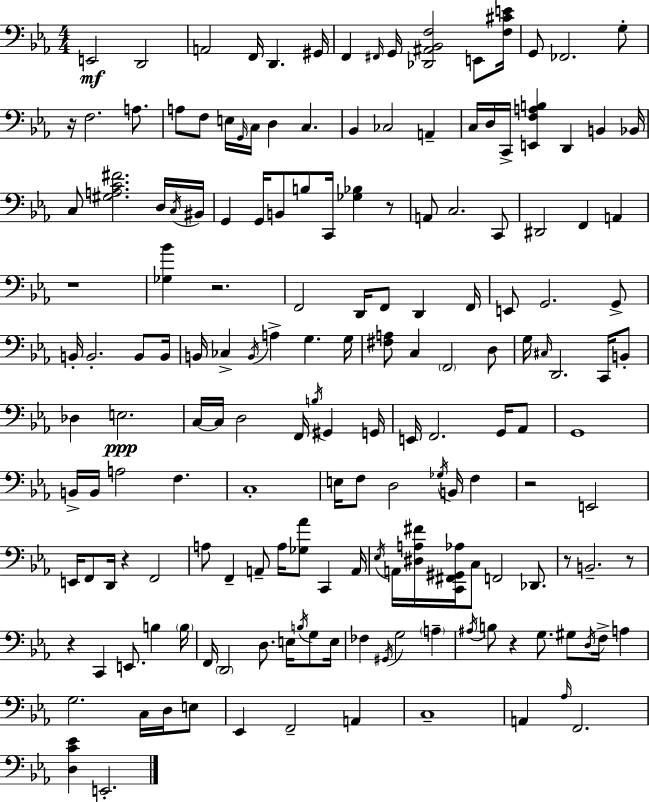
E2/h D2/h A2/h F2/s D2/q. G#2/s F2/q {F#2/s} G2/s [Db2,A#2,Bb2,F3]/h E2/e [F3,C#4,E4]/s G2/e Fb2/h. G3/e R/s F3/h. A3/e. A3/e F3/e E3/s {G2/s} C3/s D3/q C3/q. Bb2/q Cb3/h A2/q C3/s D3/s C2/s [E2,F3,A3,B3]/q D2/q B2/q Bb2/s C3/e [G#3,A3,C4,F#4]/h. D3/s {C3/s} B#2/s G2/q G2/s B2/e B3/e C2/s [Gb3,Bb3]/q R/e A2/e C3/h. C2/e D#2/h F2/q A2/q R/w [Gb3,Bb4]/q R/h. F2/h D2/s F2/e D2/q F2/s E2/e G2/h. G2/e B2/s B2/h. B2/e B2/s B2/s Cb3/q {B2/s} A3/q G3/q. G3/s [F#3,A3]/e C3/q F2/h D3/e G3/s {C#3/s} D2/h. C2/s B2/e Db3/q E3/h. C3/s C3/s D3/h F2/s {B3/s} G#2/q G2/s E2/s F2/h. G2/s Ab2/e G2/w B2/s B2/s A3/h F3/q. C3/w E3/s F3/e D3/h {Gb3/s} B2/s F3/q R/h E2/h E2/s F2/e D2/s R/q F2/h A3/e F2/q A2/e A3/s [Gb3,Ab4]/e C2/q A2/s {Eb3/s} A2/s [D#3,A3,F#4]/s [C2,F#2,G#2,Ab3]/s C3/e F2/h Db2/e. R/e B2/h. R/e R/q C2/q E2/e. B3/q B3/s F2/s D2/h D3/e. E3/s {B3/s} G3/e E3/s Fb3/q {G#2/s} G3/h A3/q {A#3/s} B3/e R/q G3/e. G#3/e {D3/s} F3/s A3/q G3/h. C3/s D3/s E3/e Eb2/q F2/h A2/q C3/w A2/q {Ab3/s} F2/h. [D3,C4,Eb4]/q E2/h.